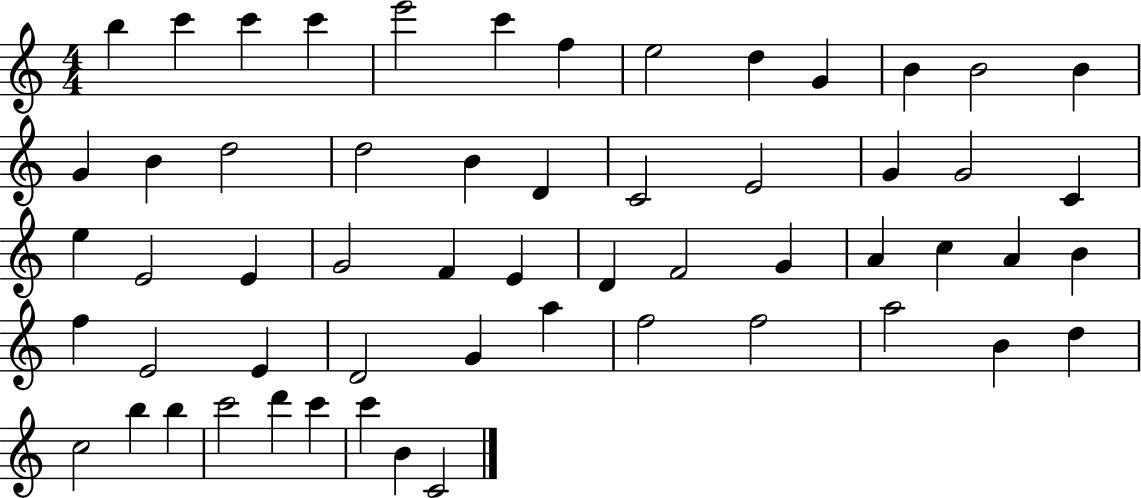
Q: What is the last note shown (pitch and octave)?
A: C4